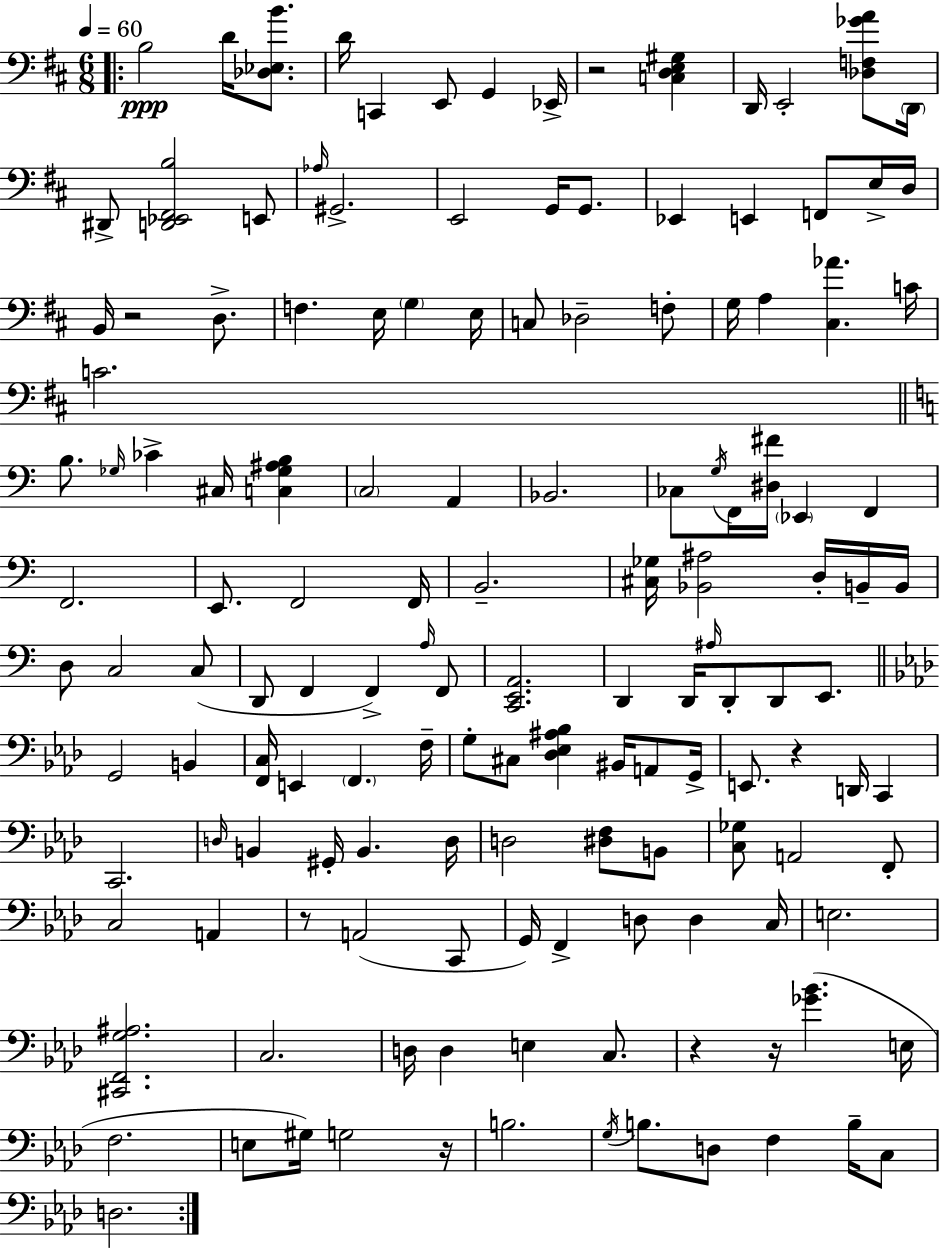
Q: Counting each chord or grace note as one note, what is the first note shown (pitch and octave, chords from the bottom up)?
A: B3